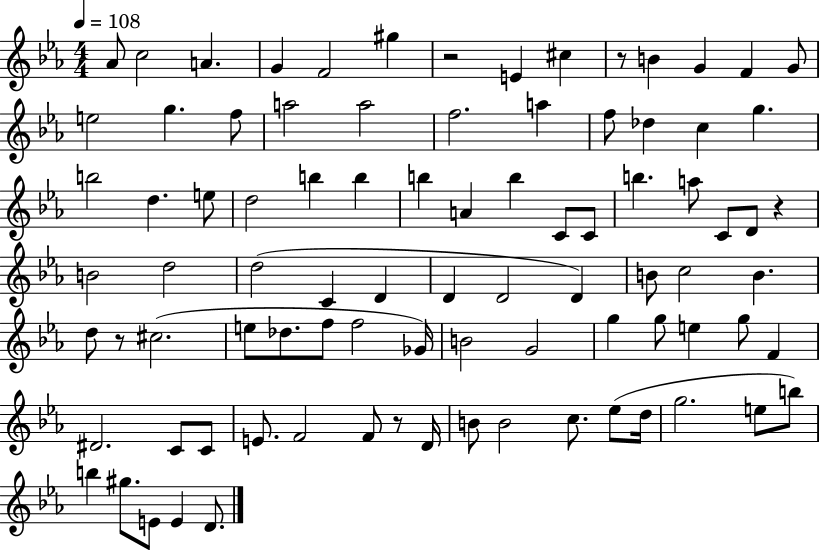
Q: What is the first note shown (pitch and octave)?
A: Ab4